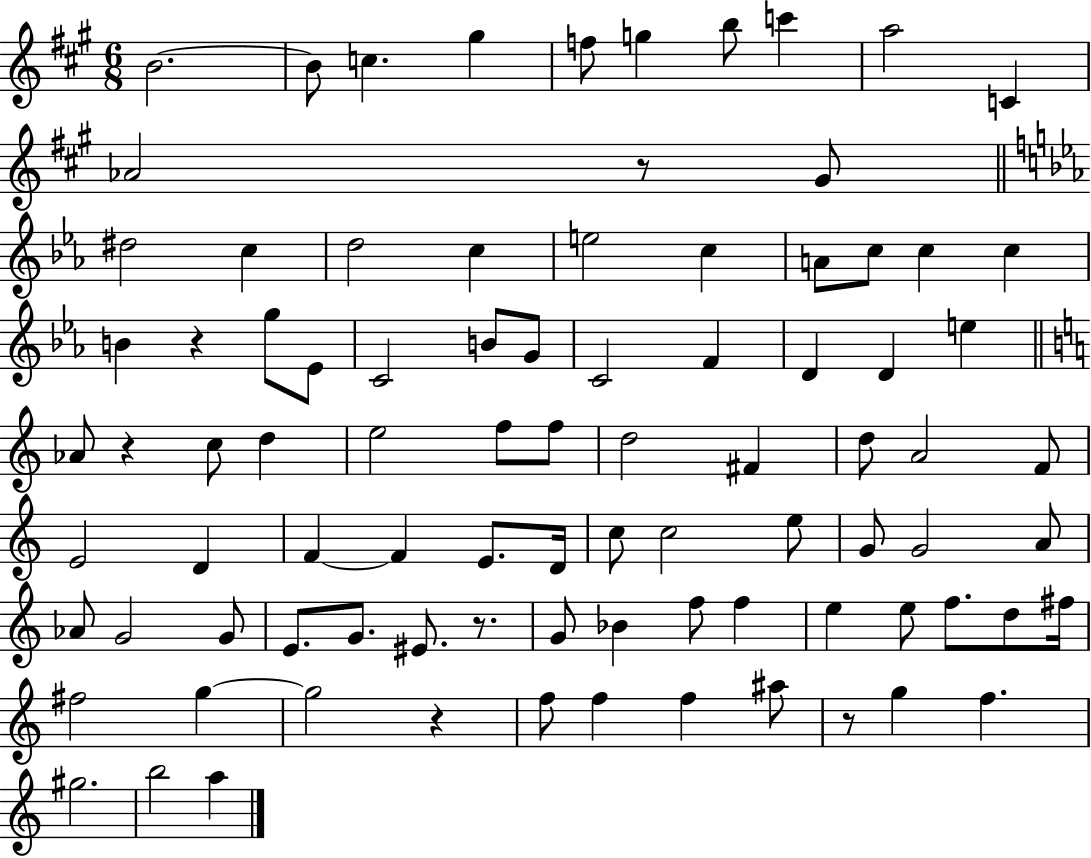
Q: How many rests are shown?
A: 6